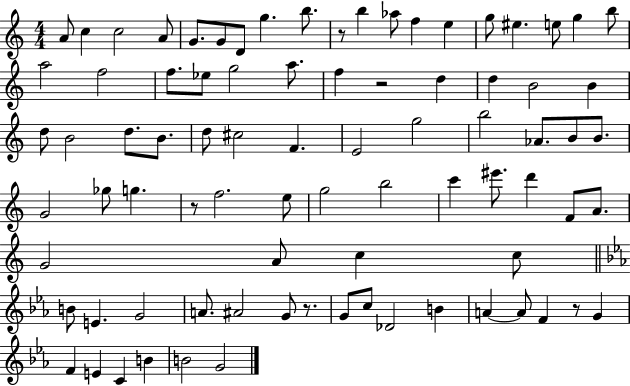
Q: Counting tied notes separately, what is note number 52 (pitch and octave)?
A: D6